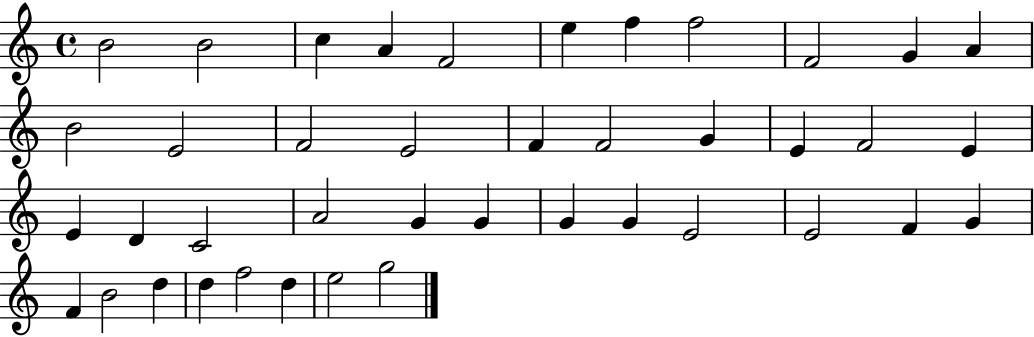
B4/h B4/h C5/q A4/q F4/h E5/q F5/q F5/h F4/h G4/q A4/q B4/h E4/h F4/h E4/h F4/q F4/h G4/q E4/q F4/h E4/q E4/q D4/q C4/h A4/h G4/q G4/q G4/q G4/q E4/h E4/h F4/q G4/q F4/q B4/h D5/q D5/q F5/h D5/q E5/h G5/h